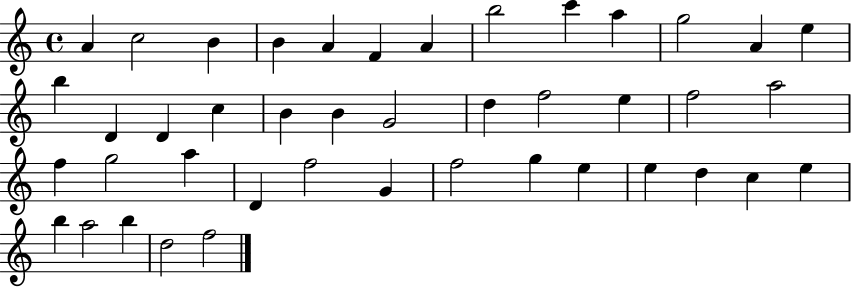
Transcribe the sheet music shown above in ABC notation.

X:1
T:
M:C
L:1/8
K:C
A2 c4 B2 | B2 A2 F2 A2 | b4 c'2 a2 | g4 A2 e2 |
b2 D2 D2 c2 | B2 B2 G4 | d2 f4 e2 | f4 a4 |
f2 g4 a2 | D2 f4 G2 | f4 g2 e2 | e2 d2 c2 e2 |
b2 a4 b2 | d4 f4 |]